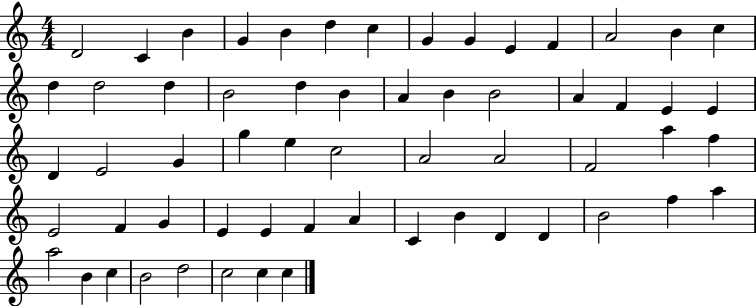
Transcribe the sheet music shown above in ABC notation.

X:1
T:
M:4/4
L:1/8
K:C
D4 C2 B2 | G2 B2 d2 c2 | G2 G2 E2 F2 | A4 B2 c2 |
d2 d4 d2 | B4 d2 B2 | A2 B2 B4 | A2 F2 E2 E2 |
D2 E4 G2 | g2 e2 c4 | A4 A4 | F4 a2 f2 |
E4 F2 G2 | E2 E2 F2 A2 | C2 B2 D2 D2 | B4 f2 a2 |
a4 B2 c2 | B4 d4 | c4 c2 c2 |]